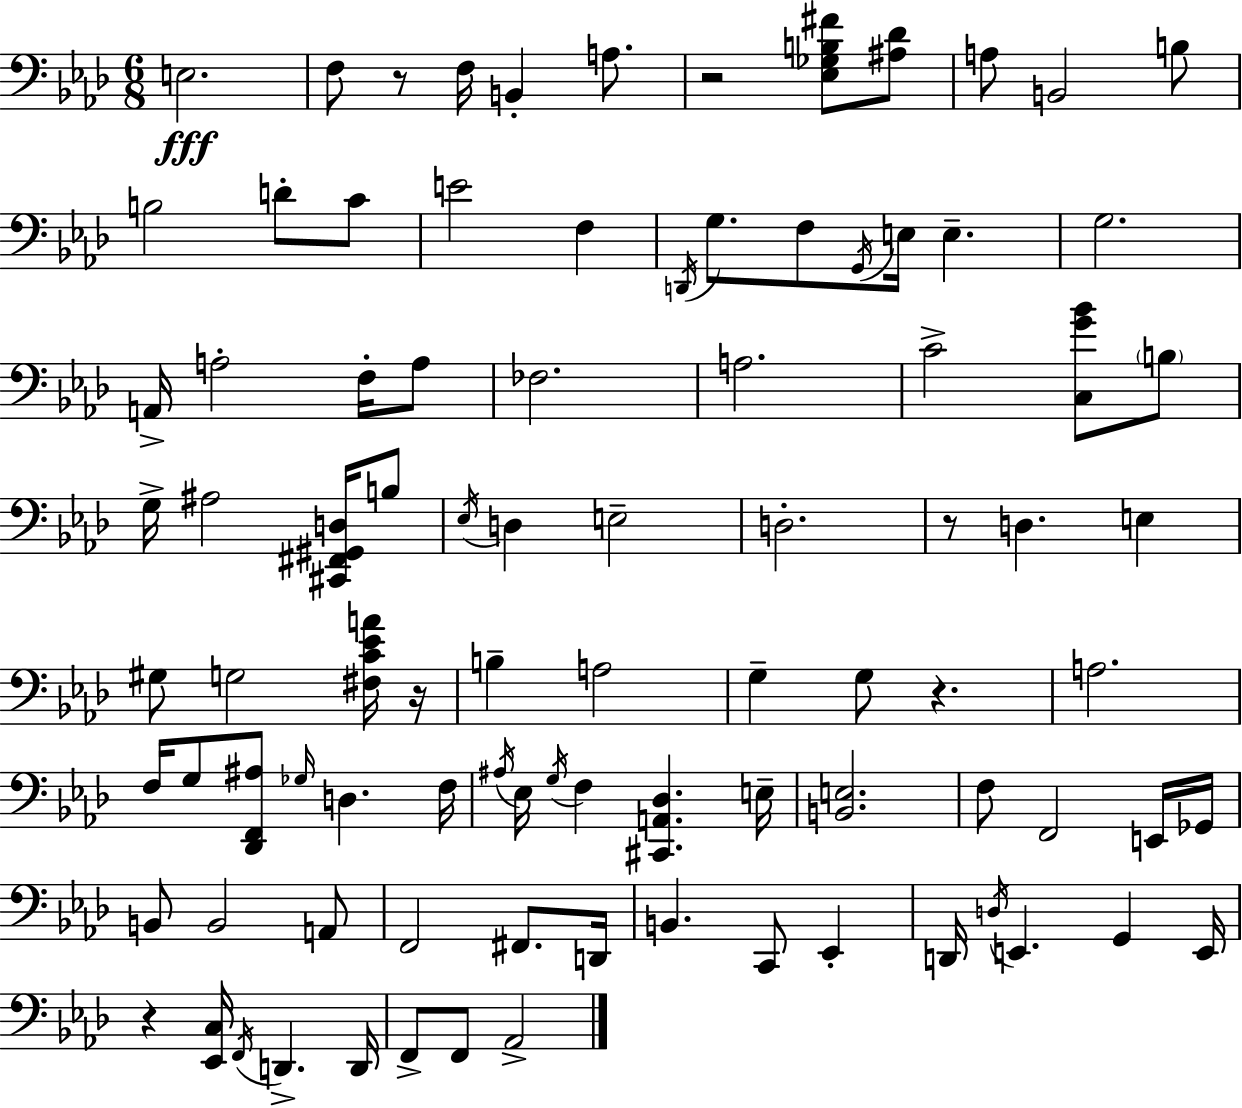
X:1
T:
M:6/8
L:1/8
K:Fm clef=bass
!fff!=E,6 | F, z F,/2 .=B,,2 =A,3/2 | z4 [E,_G,=B,^F] [^A,D] | =A, =B,,4 =B, |
=B,4 .=D C | =E4 F,2 | {/=D,,/2} G,3/2 F, {/G,,/2} =E,/2 !tenuto!=E,3 | G,6 |
!accent!=A,,/2 .=A,4 .F,/2 =A, | _F,6 | =A,6 | !accent!C4 [C,GB] =B, |
!accent!G,/2 ^A,4 [^C,,^F,,^G,,=D,]/2 =B, | {/E,/2} =D,2 !tenuto!=E,4 | .=D,6 | z =D,3 =E,2 |
^G, =G,4 [^F,CE=A]/2 z/2 | !tenuto!=B,2 =A,4 | !tenuto!G,2 G, z3 | =A,6 |
F,/2 G, [D,,F,,^A,] {_G,/2} =D,3 F,/2 | {/^A,/2} E,/2 {/G,/2} F,2 [^C,,=A,,D,]3 !tenuto!=E,/2 | [=B,,=E,]6 | F, F,,4 =E,,/2 _G,,/2 |
=B,, =B,,4 =A,, | F,,4 ^F,,3/2 =D,,/2 | =B,,3 C,, .E,,2 | =D,,/2 {/=D,/2} =E,,3 G,,2 =E,,/2 |
z2 [E,,C,]/2 {/F,,/2} !accent!=D,,3 =D,,/2 | !accent!F,, F,, !accent!A,,4 |]